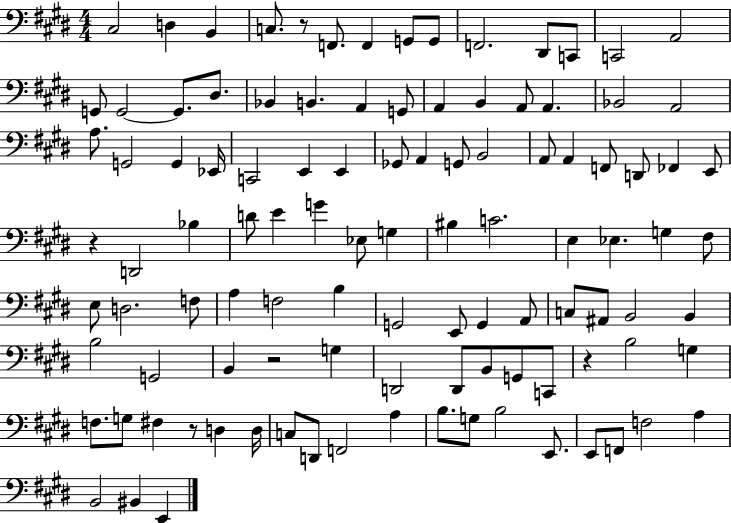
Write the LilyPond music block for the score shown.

{
  \clef bass
  \numericTimeSignature
  \time 4/4
  \key e \major
  cis2 d4 b,4 | c8. r8 f,8. f,4 g,8 g,8 | f,2. dis,8 c,8 | c,2 a,2 | \break g,8 g,2~ g,8. dis8. | bes,4 b,4. a,4 g,8 | a,4 b,4 a,8 a,4. | bes,2 a,2 | \break a8. g,2 g,4 ees,16 | c,2 e,4 e,4 | ges,8 a,4 g,8 b,2 | a,8 a,4 f,8 d,8 fes,4 e,8 | \break r4 d,2 bes4 | d'8 e'4 g'4 ees8 g4 | bis4 c'2. | e4 ees4. g4 fis8 | \break e8 d2. f8 | a4 f2 b4 | g,2 e,8 g,4 a,8 | c8 ais,8 b,2 b,4 | \break b2 g,2 | b,4 r2 g4 | d,2 d,8 b,8 g,8 c,8 | r4 b2 g4 | \break f8. g8 fis4 r8 d4 d16 | c8 d,8 f,2 a4 | b8. g8 b2 e,8. | e,8 f,8 f2 a4 | \break b,2 bis,4 e,4 | \bar "|."
}